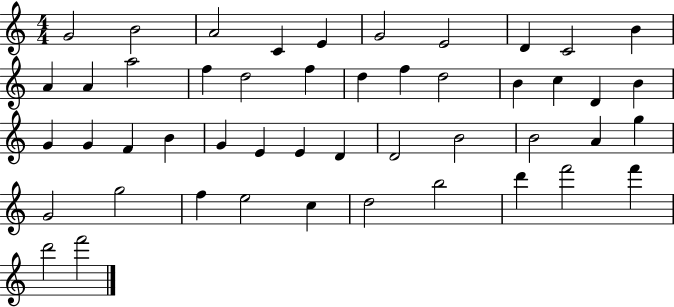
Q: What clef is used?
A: treble